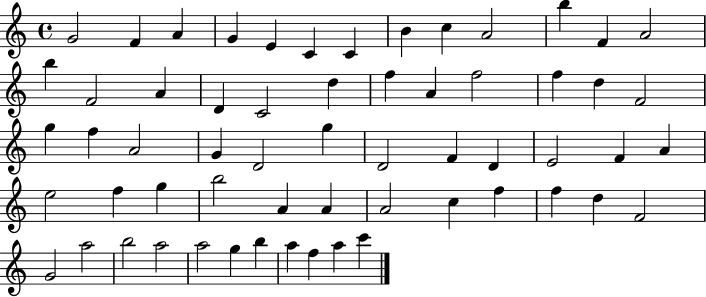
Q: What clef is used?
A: treble